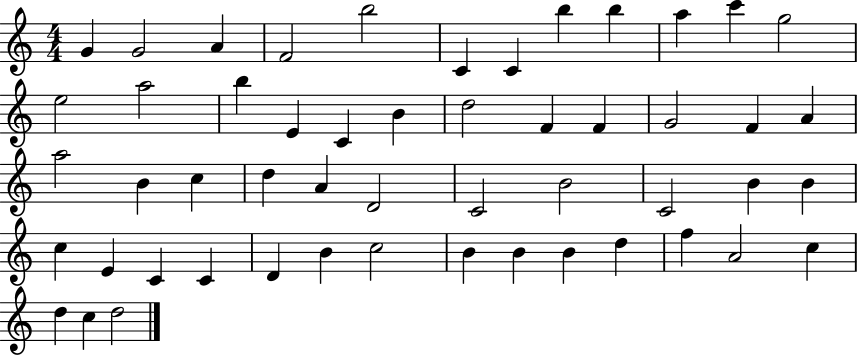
G4/q G4/h A4/q F4/h B5/h C4/q C4/q B5/q B5/q A5/q C6/q G5/h E5/h A5/h B5/q E4/q C4/q B4/q D5/h F4/q F4/q G4/h F4/q A4/q A5/h B4/q C5/q D5/q A4/q D4/h C4/h B4/h C4/h B4/q B4/q C5/q E4/q C4/q C4/q D4/q B4/q C5/h B4/q B4/q B4/q D5/q F5/q A4/h C5/q D5/q C5/q D5/h